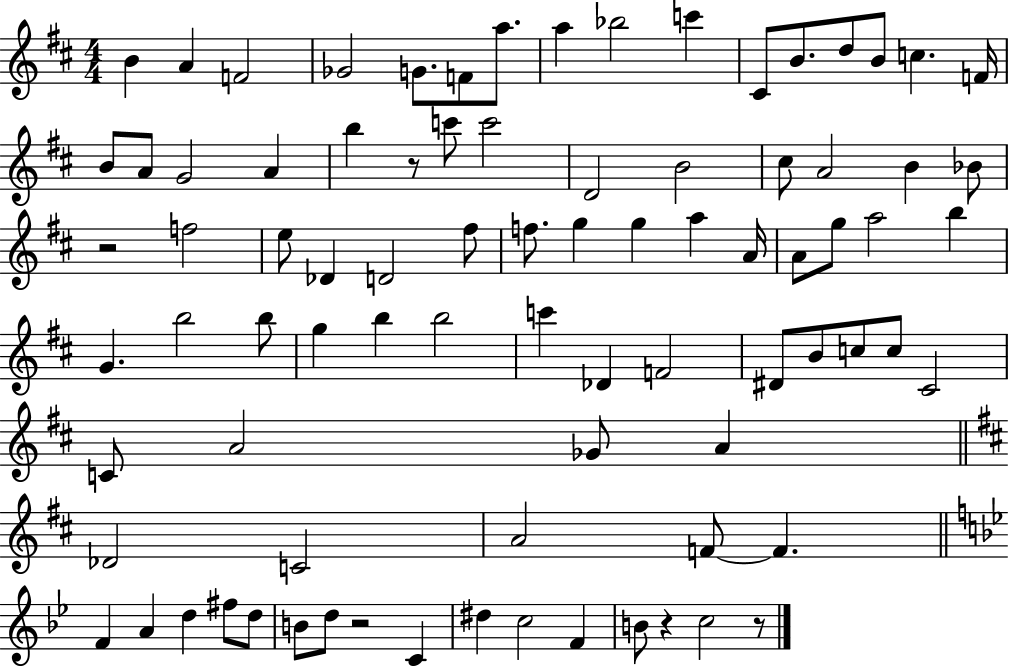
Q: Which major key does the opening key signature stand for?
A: D major